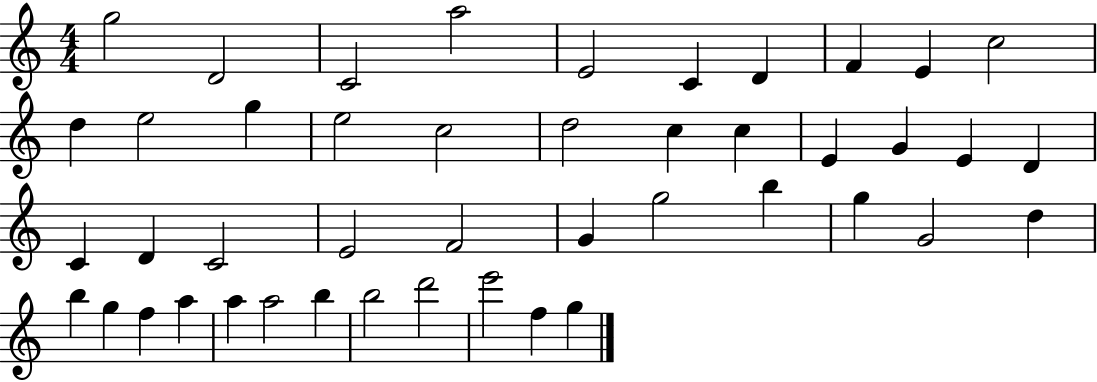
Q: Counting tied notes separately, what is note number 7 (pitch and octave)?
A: D4